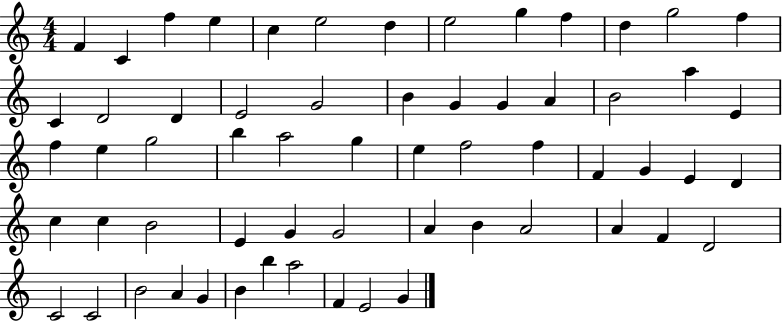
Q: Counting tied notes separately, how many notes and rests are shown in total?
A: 61